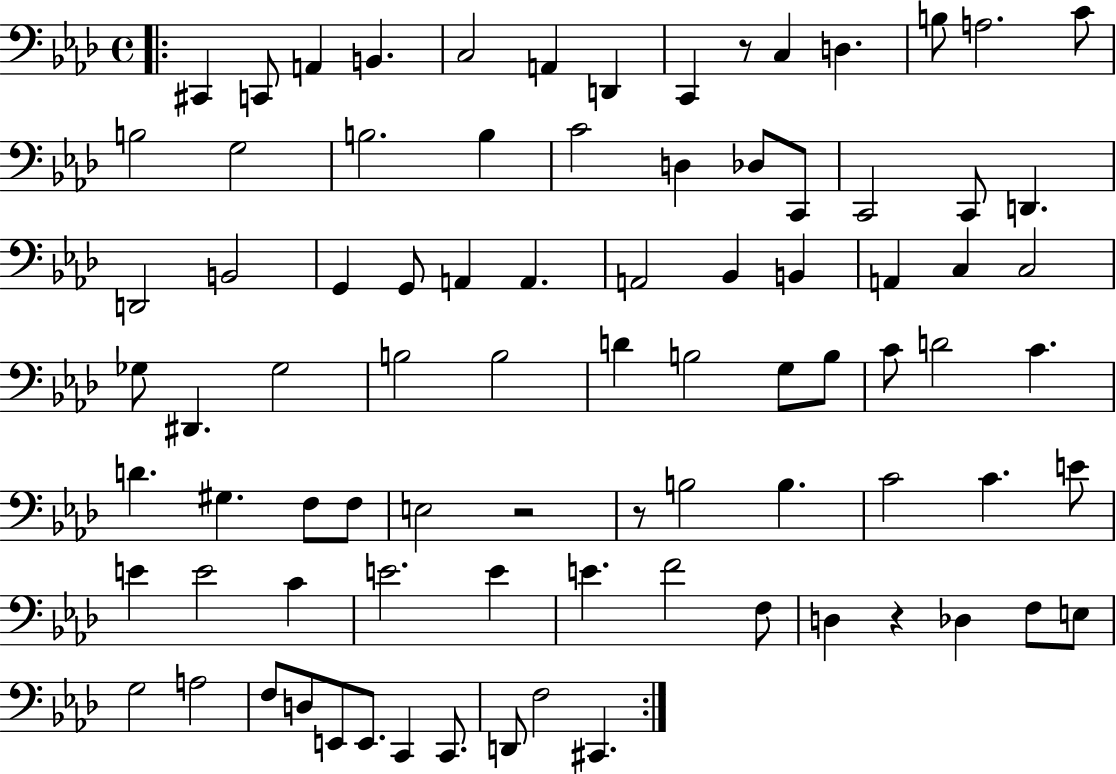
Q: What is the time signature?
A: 4/4